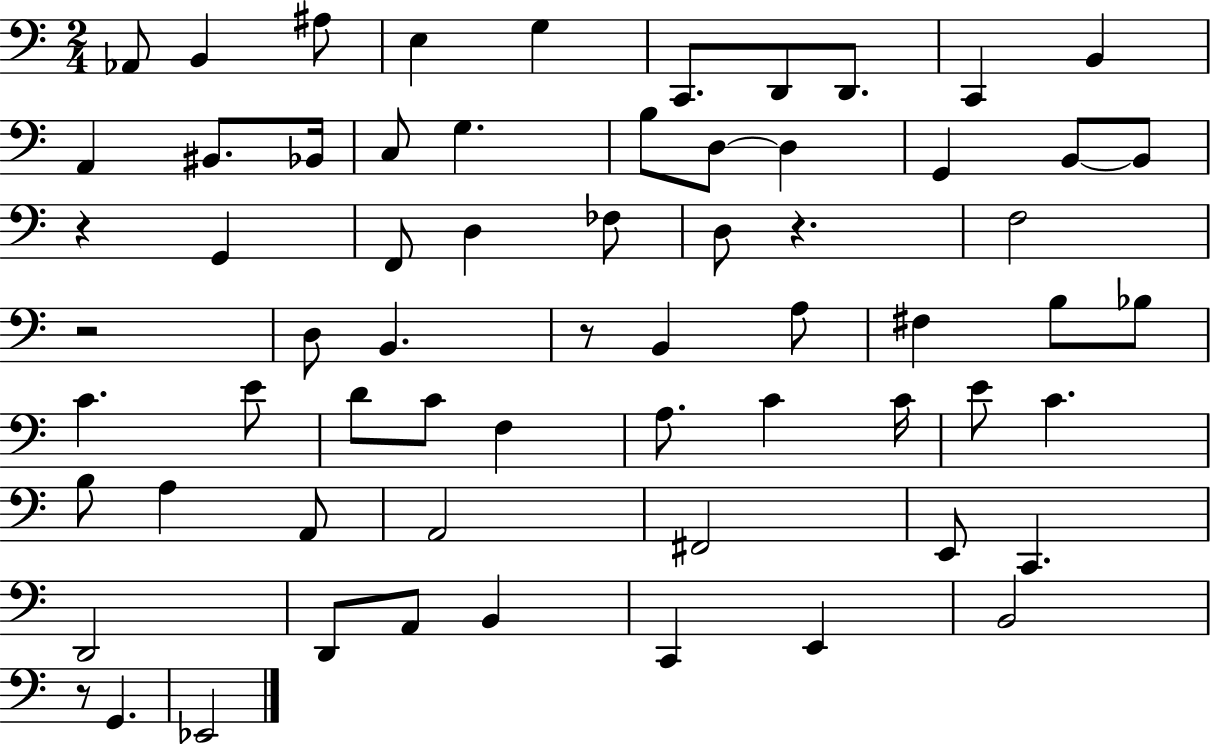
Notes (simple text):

Ab2/e B2/q A#3/e E3/q G3/q C2/e. D2/e D2/e. C2/q B2/q A2/q B#2/e. Bb2/s C3/e G3/q. B3/e D3/e D3/q G2/q B2/e B2/e R/q G2/q F2/e D3/q Fb3/e D3/e R/q. F3/h R/h D3/e B2/q. R/e B2/q A3/e F#3/q B3/e Bb3/e C4/q. E4/e D4/e C4/e F3/q A3/e. C4/q C4/s E4/e C4/q. B3/e A3/q A2/e A2/h F#2/h E2/e C2/q. D2/h D2/e A2/e B2/q C2/q E2/q B2/h R/e G2/q. Eb2/h